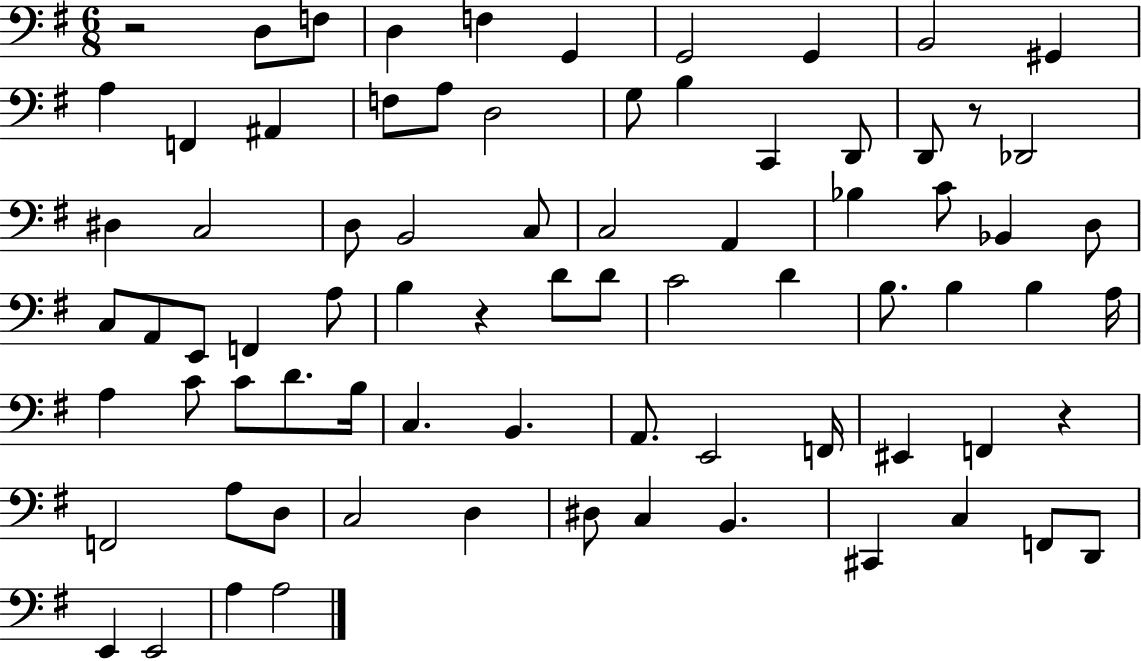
R/h D3/e F3/e D3/q F3/q G2/q G2/h G2/q B2/h G#2/q A3/q F2/q A#2/q F3/e A3/e D3/h G3/e B3/q C2/q D2/e D2/e R/e Db2/h D#3/q C3/h D3/e B2/h C3/e C3/h A2/q Bb3/q C4/e Bb2/q D3/e C3/e A2/e E2/e F2/q A3/e B3/q R/q D4/e D4/e C4/h D4/q B3/e. B3/q B3/q A3/s A3/q C4/e C4/e D4/e. B3/s C3/q. B2/q. A2/e. E2/h F2/s E#2/q F2/q R/q F2/h A3/e D3/e C3/h D3/q D#3/e C3/q B2/q. C#2/q C3/q F2/e D2/e E2/q E2/h A3/q A3/h